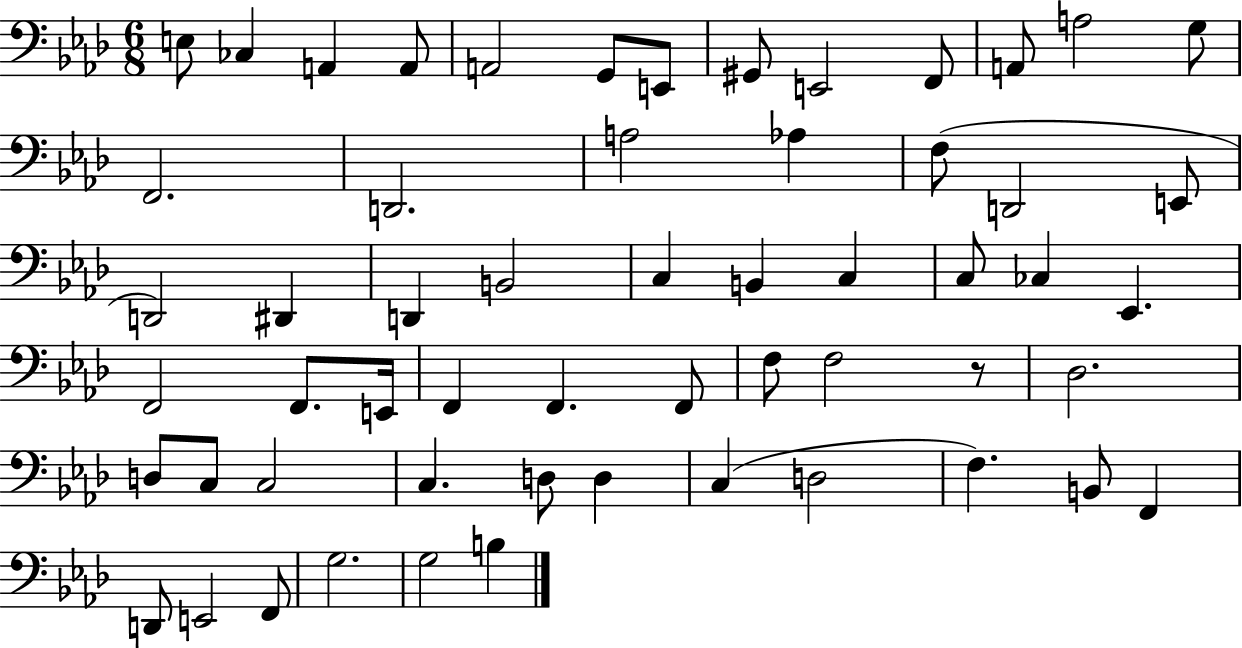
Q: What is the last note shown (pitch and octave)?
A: B3